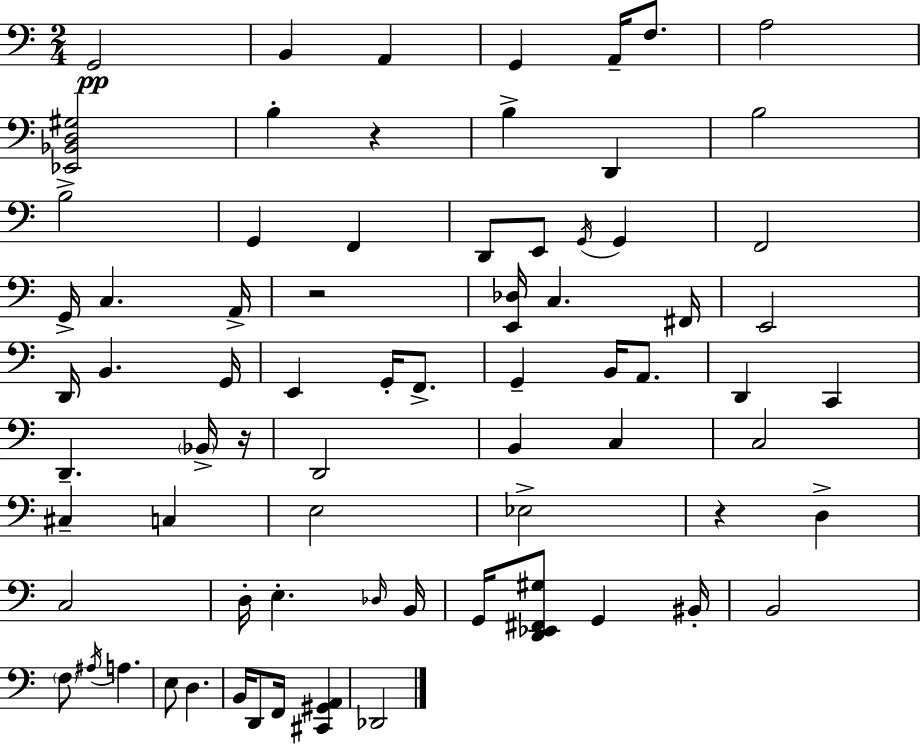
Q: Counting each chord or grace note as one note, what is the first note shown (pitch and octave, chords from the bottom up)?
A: G2